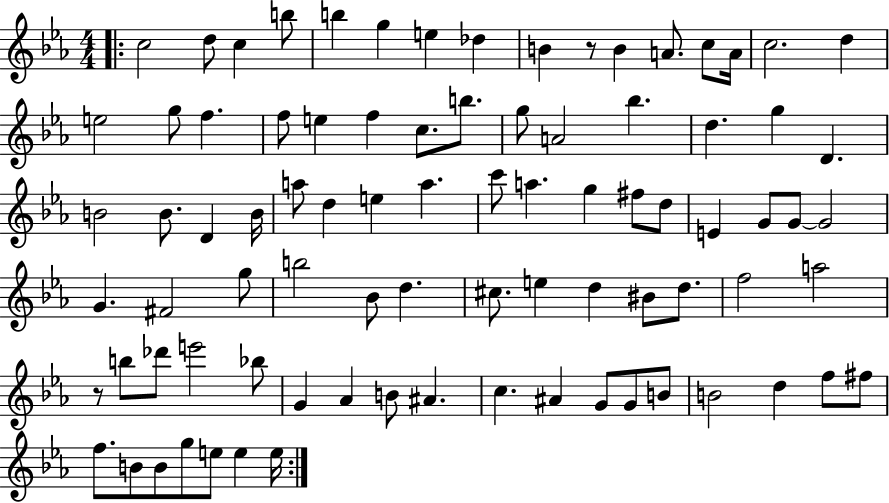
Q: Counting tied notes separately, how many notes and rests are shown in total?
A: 85